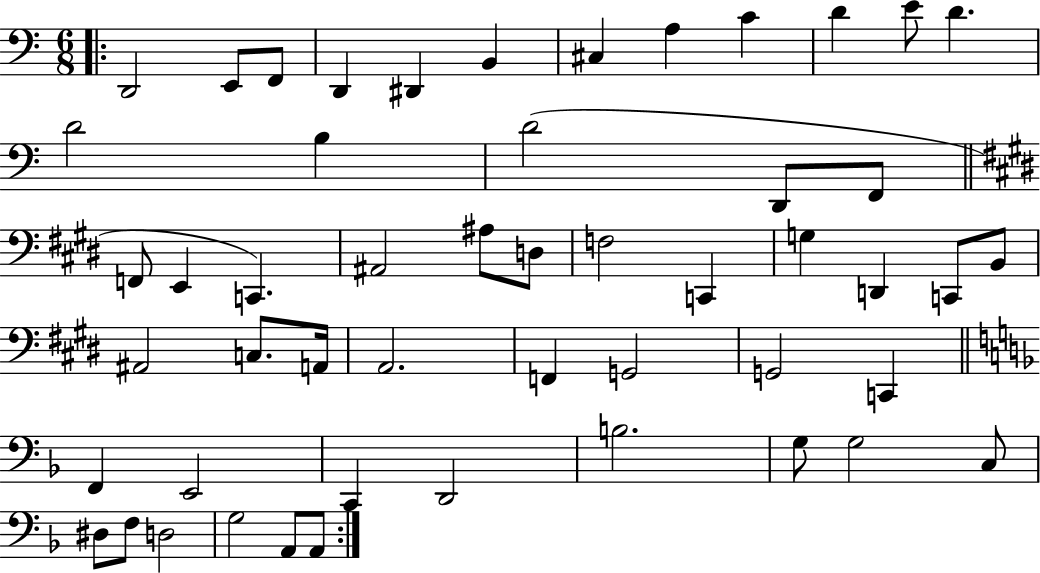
X:1
T:
M:6/8
L:1/8
K:C clef=bass
|: D,,4 E,, F,, | D,,2 ^D,,2 B,,2 | ^C,2 A,2 =C2 | D2 E D3 |
D4 B,2 | (D4 D,, F,, ||
K:E clef=bass
=F,, E,,2 =C,,3) | ^A,,4 ^A, =D, | =F,4 =C,,2 | =G,2 =D,,2 =C,, B,, |
^A,,4 =C,3/2 =A,,/2 | A,,6 | =F,,2 =G,,4 | =G,,4 =C,,2 ||
K:F clef=bass
F,,2 E,,4 | C,,2 D,,4 | =B,6 | G, G,4 C, |
^D, F, =D,4 | G,4 A,, A,, :|